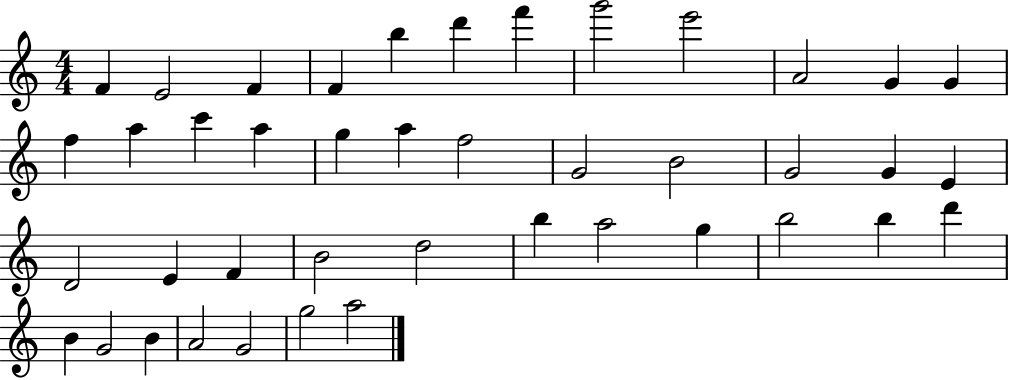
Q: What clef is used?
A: treble